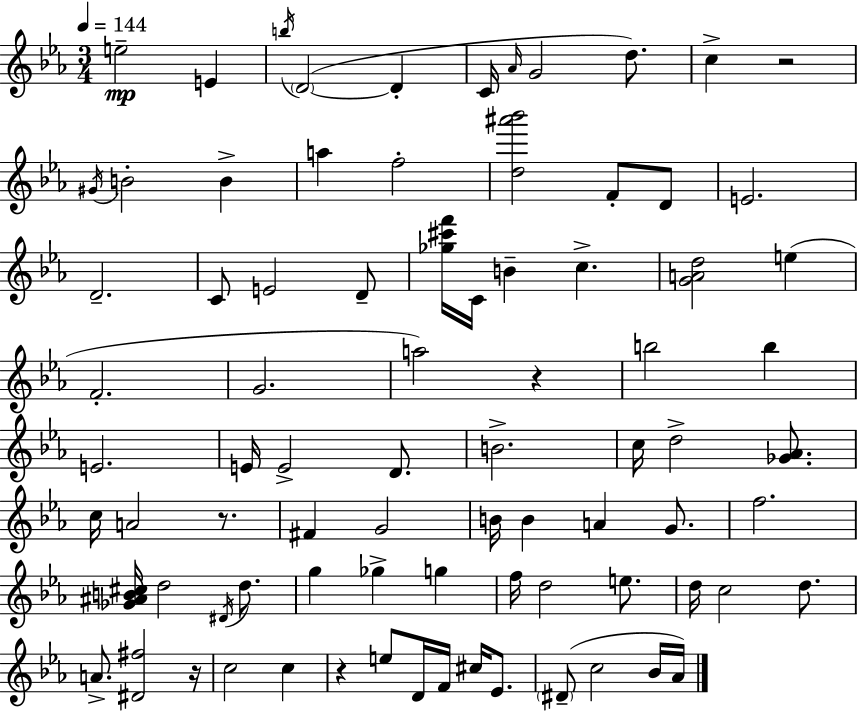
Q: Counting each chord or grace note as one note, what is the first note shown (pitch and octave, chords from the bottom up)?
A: E5